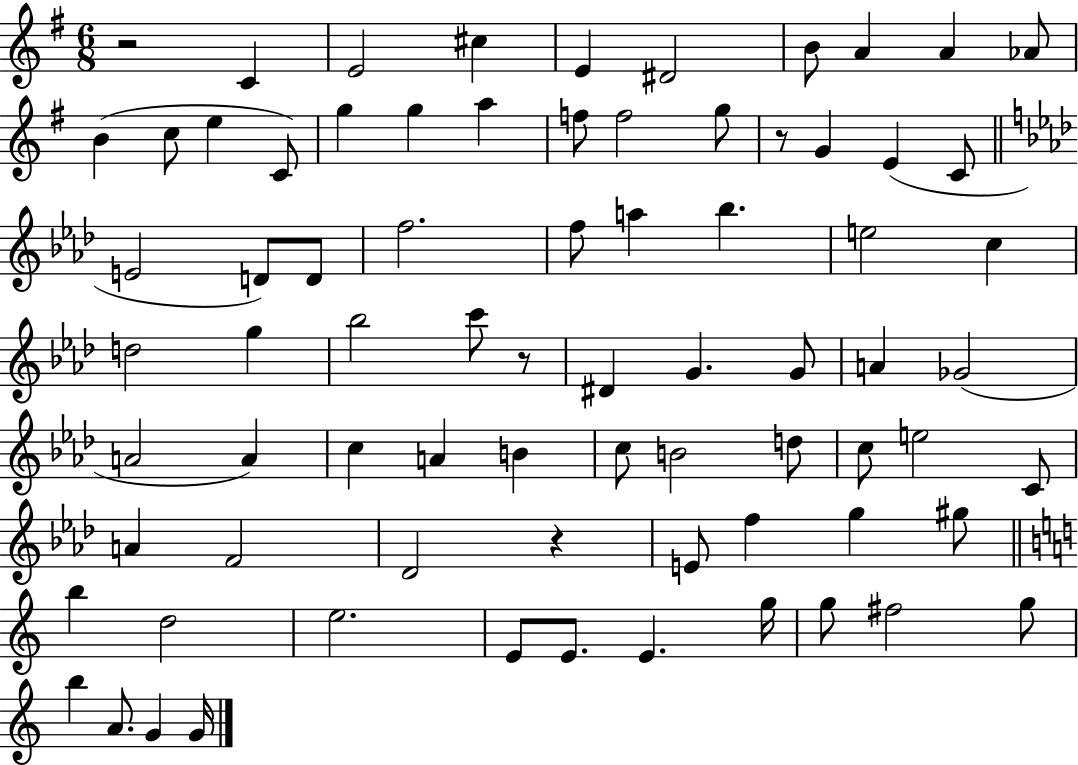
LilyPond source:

{
  \clef treble
  \numericTimeSignature
  \time 6/8
  \key g \major
  r2 c'4 | e'2 cis''4 | e'4 dis'2 | b'8 a'4 a'4 aes'8 | \break b'4( c''8 e''4 c'8) | g''4 g''4 a''4 | f''8 f''2 g''8 | r8 g'4 e'4( c'8 | \break \bar "||" \break \key aes \major e'2 d'8) d'8 | f''2. | f''8 a''4 bes''4. | e''2 c''4 | \break d''2 g''4 | bes''2 c'''8 r8 | dis'4 g'4. g'8 | a'4 ges'2( | \break a'2 a'4) | c''4 a'4 b'4 | c''8 b'2 d''8 | c''8 e''2 c'8 | \break a'4 f'2 | des'2 r4 | e'8 f''4 g''4 gis''8 | \bar "||" \break \key c \major b''4 d''2 | e''2. | e'8 e'8. e'4. g''16 | g''8 fis''2 g''8 | \break b''4 a'8. g'4 g'16 | \bar "|."
}